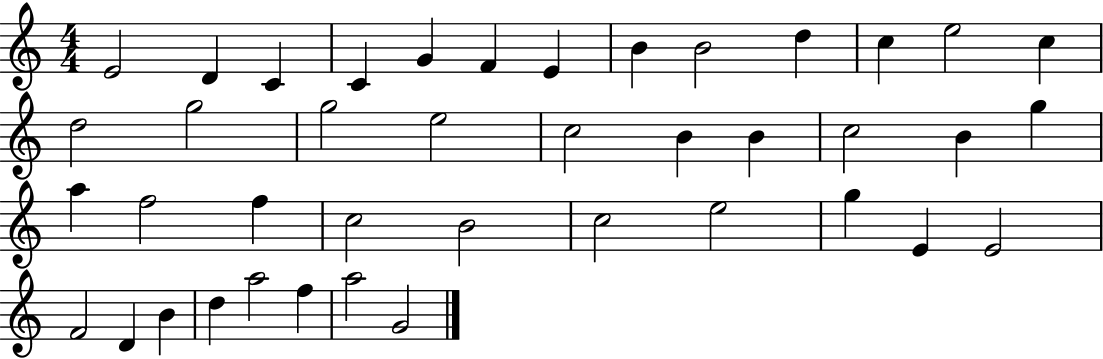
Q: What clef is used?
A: treble